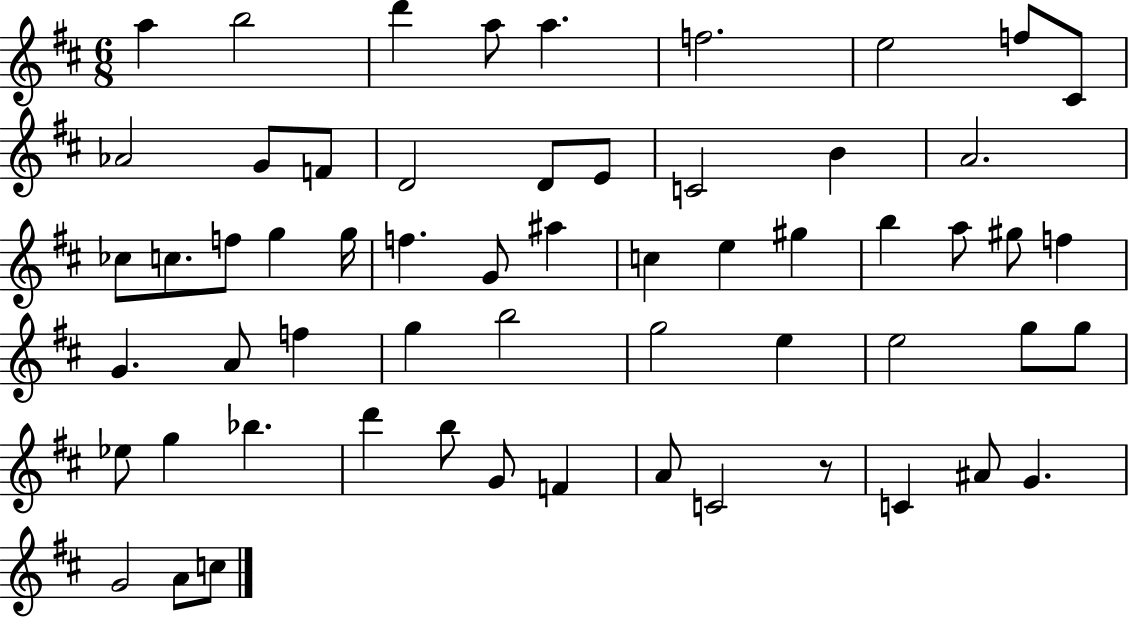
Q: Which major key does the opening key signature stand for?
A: D major